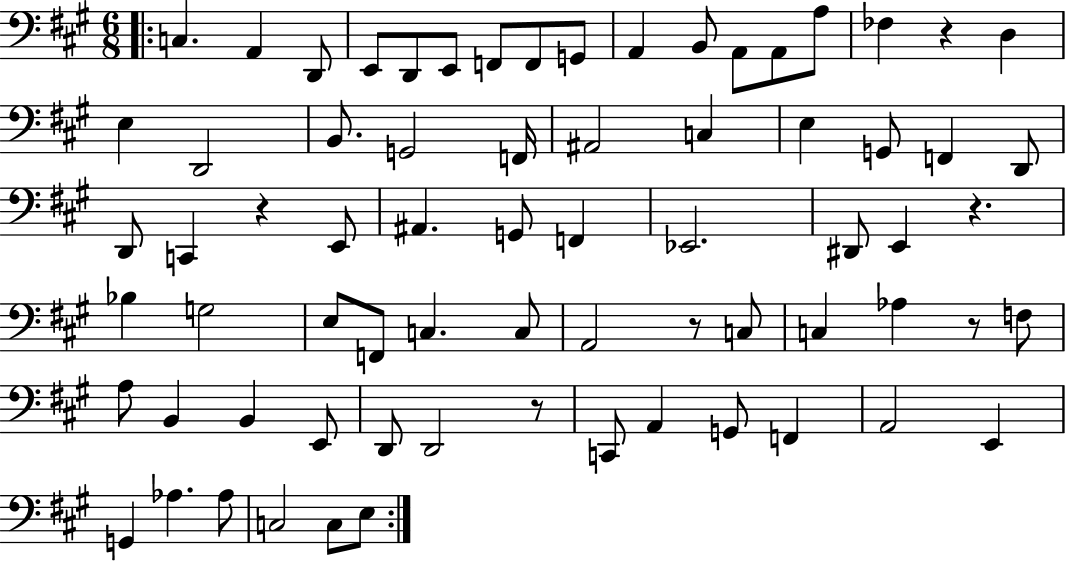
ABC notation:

X:1
T:
M:6/8
L:1/8
K:A clef=bass
|: =C,3 A,,2 D,, | E,, D,, E,, =F,, =F,, =G,, | A,,2 B,, A,, A,, A, | _F,2 z2 D,2 |
E,2 D,,4 | B,,3/2 =G,,4 =F,,/2 | ^A,,4 =C,2 | E,2 =G,, =F,,2 D,, |
D,, =C,,2 z2 E,, | ^A,,3 =G,, =F,,2 | _E,,6 | ^D,, E,,2 z3 |
_B,2 =G,4 | E, =F,, =C,3 =C, | A,,4 z =C, | =C,2 _A,2 z =F, |
A, B,,2 B,,2 E,, | D,, D,,4 z | =C,, A,,2 =G,, =F,,2 | A,,4 E,,2 |
=G,,2 _A,3 _A, | =C,4 =C, E, :|